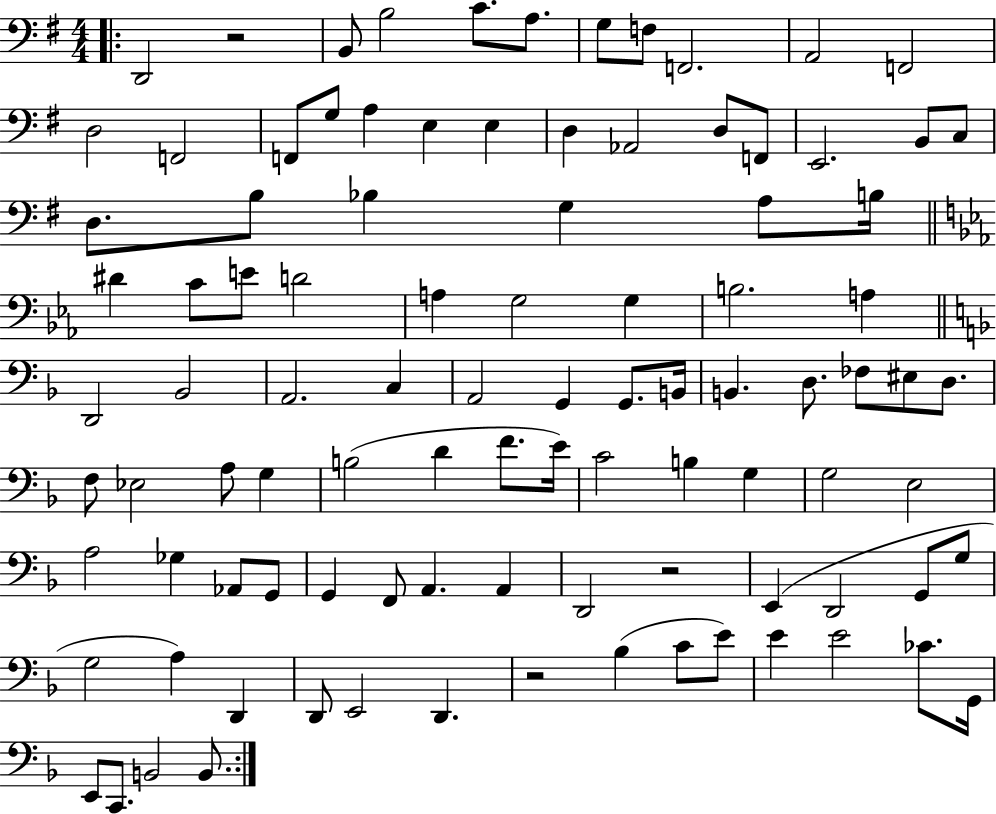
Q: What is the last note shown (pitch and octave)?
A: B2